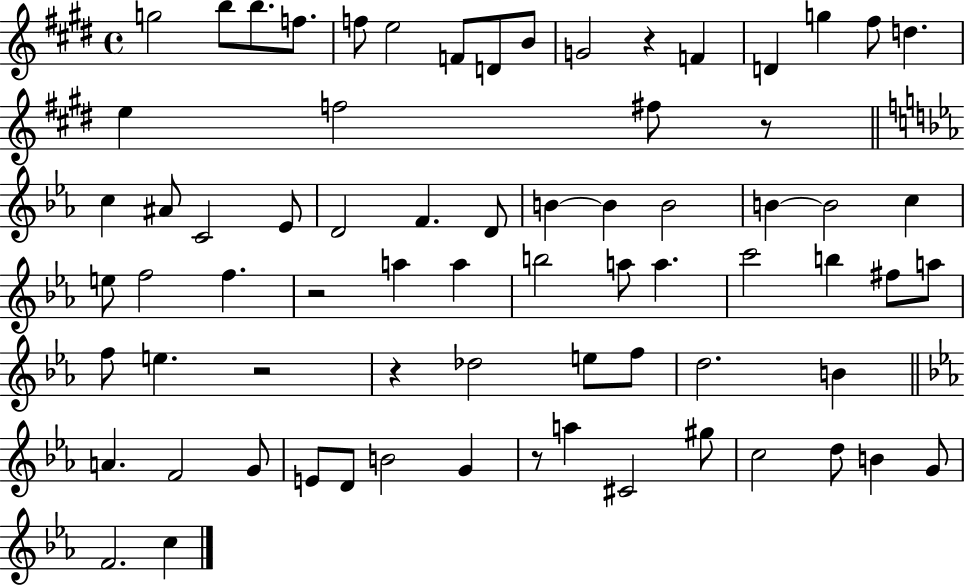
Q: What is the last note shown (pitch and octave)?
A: C5